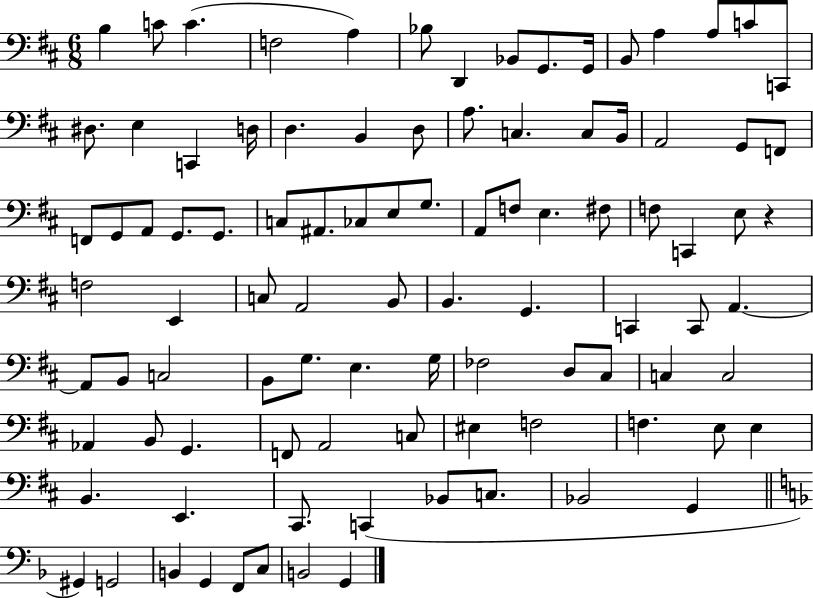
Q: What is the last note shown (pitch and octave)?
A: G2